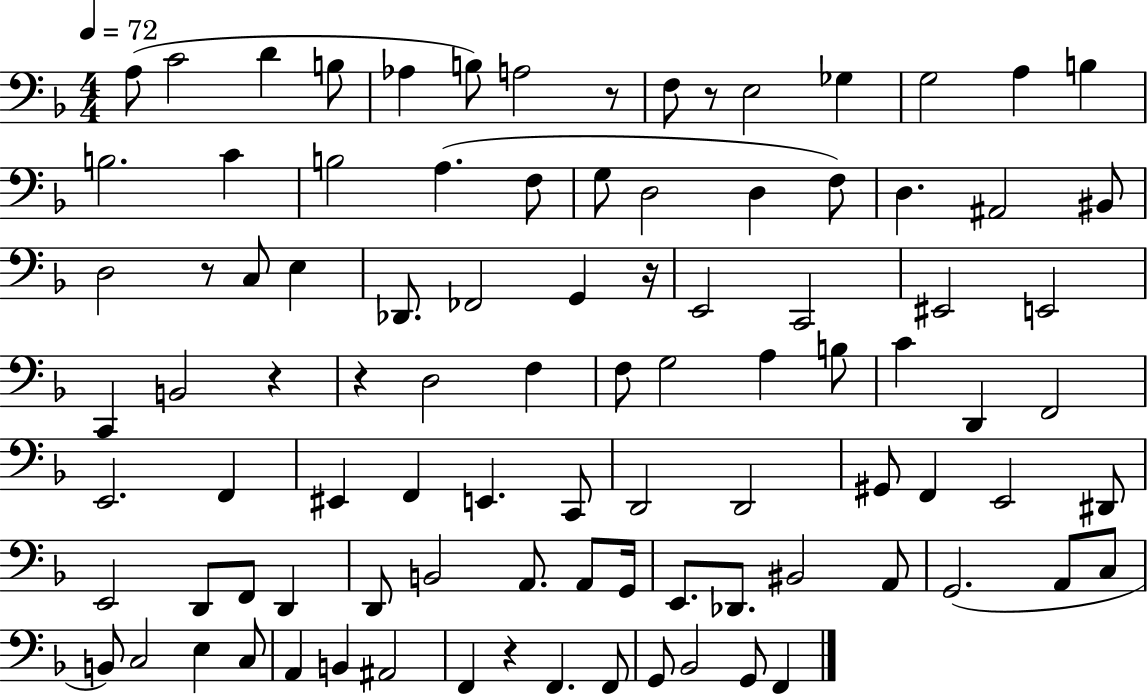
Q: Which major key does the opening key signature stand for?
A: F major